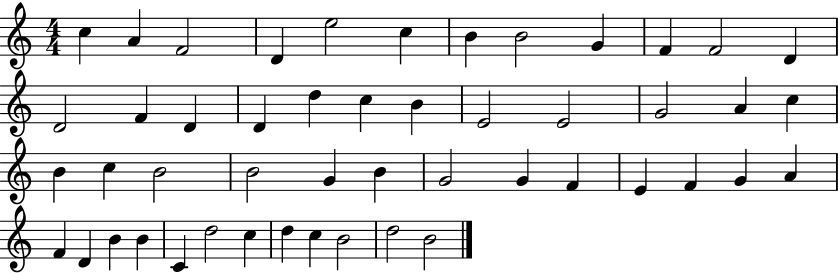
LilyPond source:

{
  \clef treble
  \numericTimeSignature
  \time 4/4
  \key c \major
  c''4 a'4 f'2 | d'4 e''2 c''4 | b'4 b'2 g'4 | f'4 f'2 d'4 | \break d'2 f'4 d'4 | d'4 d''4 c''4 b'4 | e'2 e'2 | g'2 a'4 c''4 | \break b'4 c''4 b'2 | b'2 g'4 b'4 | g'2 g'4 f'4 | e'4 f'4 g'4 a'4 | \break f'4 d'4 b'4 b'4 | c'4 d''2 c''4 | d''4 c''4 b'2 | d''2 b'2 | \break \bar "|."
}